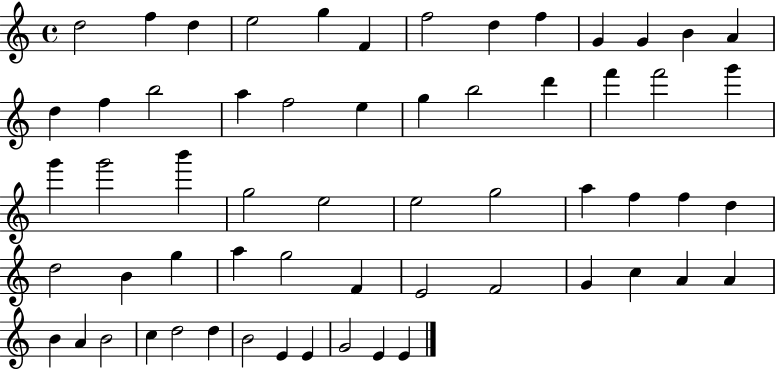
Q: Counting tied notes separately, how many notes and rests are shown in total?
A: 60